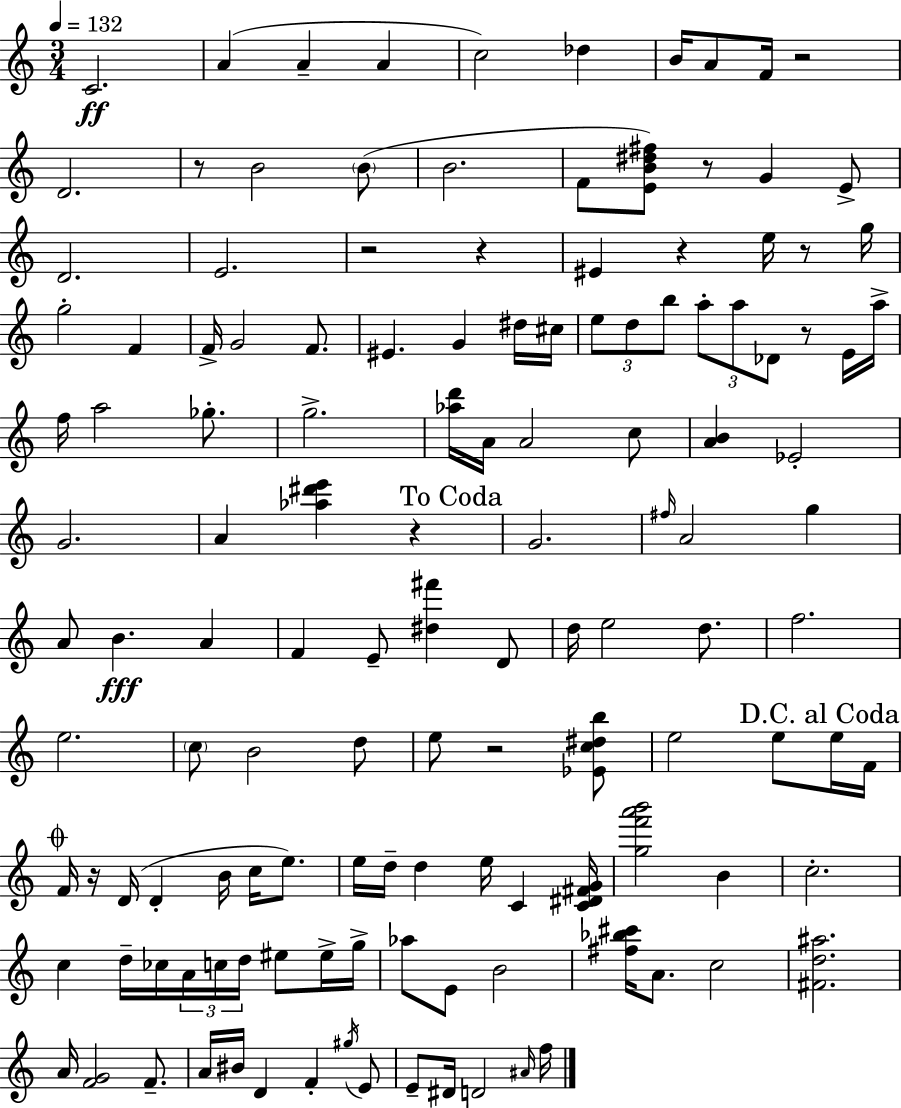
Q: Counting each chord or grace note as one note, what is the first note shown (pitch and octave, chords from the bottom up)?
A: C4